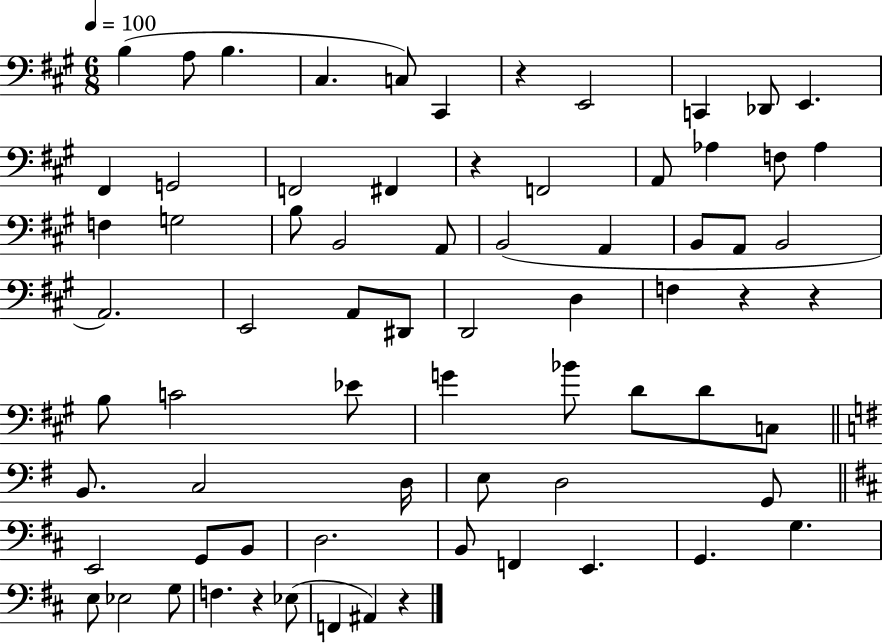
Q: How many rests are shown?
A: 6